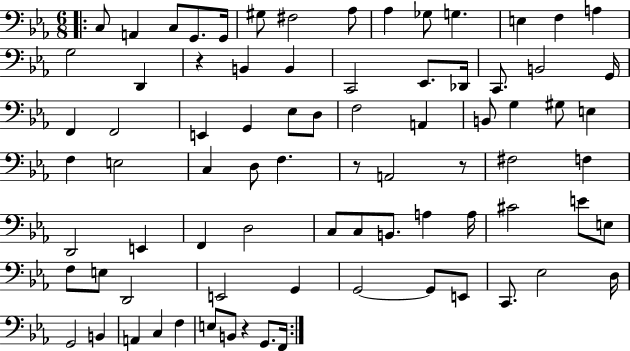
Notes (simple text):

C3/e A2/q C3/e G2/e. G2/s G#3/e F#3/h Ab3/e Ab3/q Gb3/e G3/q. E3/q F3/q A3/q G3/h D2/q R/q B2/q B2/q C2/h Eb2/e. Db2/s C2/e. B2/h G2/s F2/q F2/h E2/q G2/q Eb3/e D3/e F3/h A2/q B2/e G3/q G#3/e E3/q F3/q E3/h C3/q D3/e F3/q. R/e A2/h R/e F#3/h F3/q D2/h E2/q F2/q D3/h C3/e C3/e B2/e. A3/q A3/s C#4/h E4/e E3/e F3/e E3/e D2/h E2/h G2/q G2/h G2/e E2/e C2/e. Eb3/h D3/s G2/h B2/q A2/q C3/q F3/q E3/e B2/e R/q G2/e. F2/s